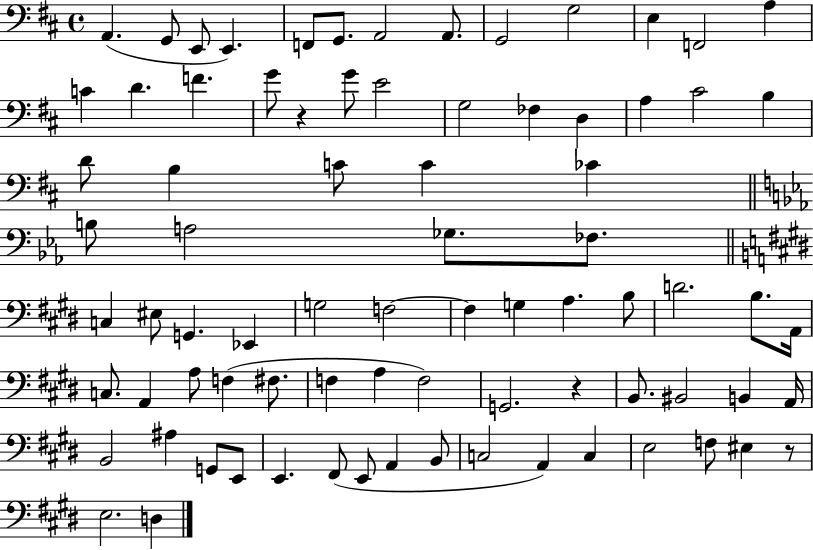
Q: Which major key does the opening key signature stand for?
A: D major